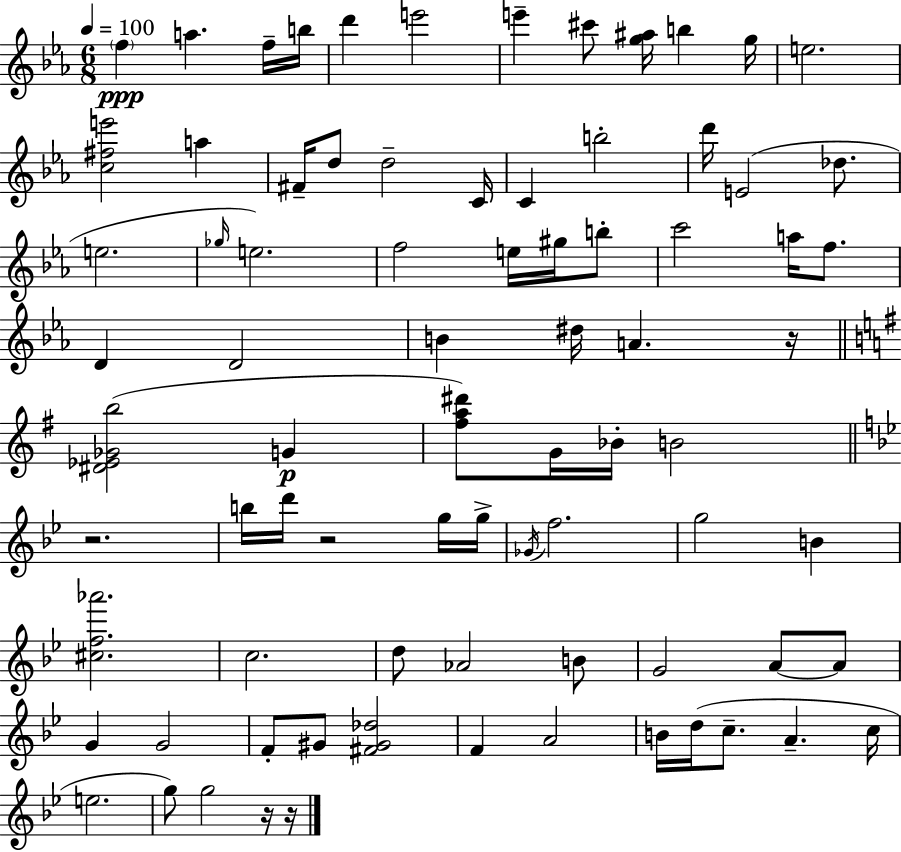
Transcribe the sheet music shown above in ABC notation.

X:1
T:
M:6/8
L:1/8
Q:1/4=100
K:Cm
!ppp!f2 =a3 !tenuto!f/2 =b/2 | d'2 =e'4 | !tenuto!=e'2 ^c' [g^a]/2 =b2 g/2 | =e6 |
[c^f=e']4 =a2 | !tenuto!^F/2 d !tenuto!d4 C/2 | C2 .=b4 | d'/2 (=E4 _d3/2 |
=e6 | {_g/2} =e6) | f4 =e/2 ^g/2 .=b | c'4 =a/2 f3/2 |
D2 D4 | =B2 ^d/2 =A3 z/2 ||
K:G
([^D_E_Gb]4 !p!=G2 | [fa^d']) G/2 ._B/2 =B4 ||
K:Gm
z6 | =b/2 d'/2 z4 g/2 !accent!g/2 | {/_G/2} f6 | g4 =B2 |
[^cf_a']6 | c6 | d _A4 =B | G4 A- A |
G2 G4 | .F ^G [^F^G_d]4 | F2 A4 | =B/2 (d/2 !tenuto!c3/2 !tenuto!A3 c/2 |
=e6 | g) g4 z/2 z/2 |]